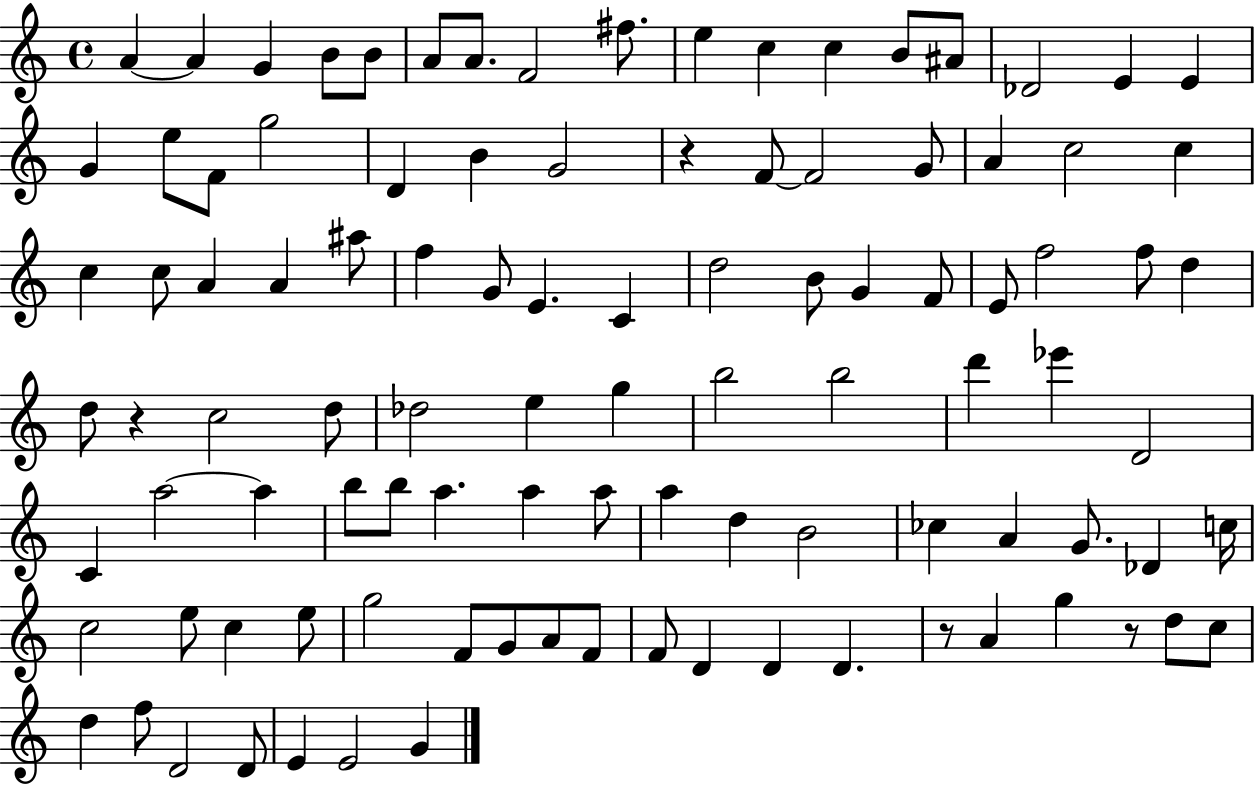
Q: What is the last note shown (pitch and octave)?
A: G4